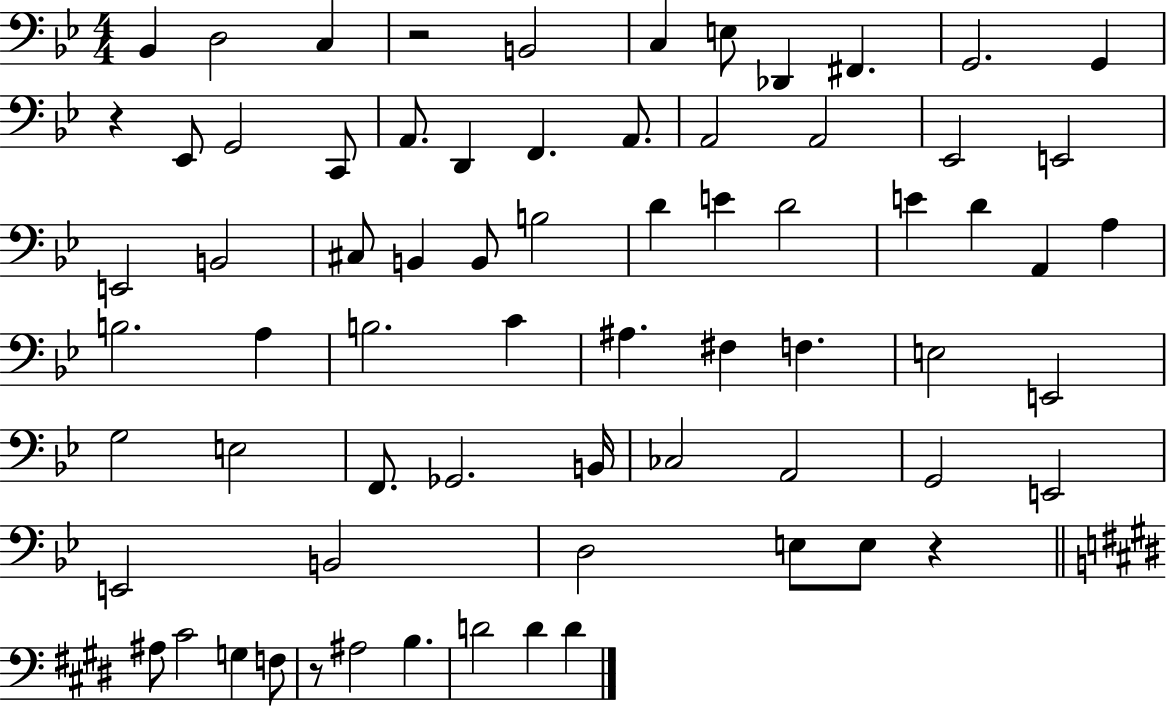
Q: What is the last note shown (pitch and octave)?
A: D4